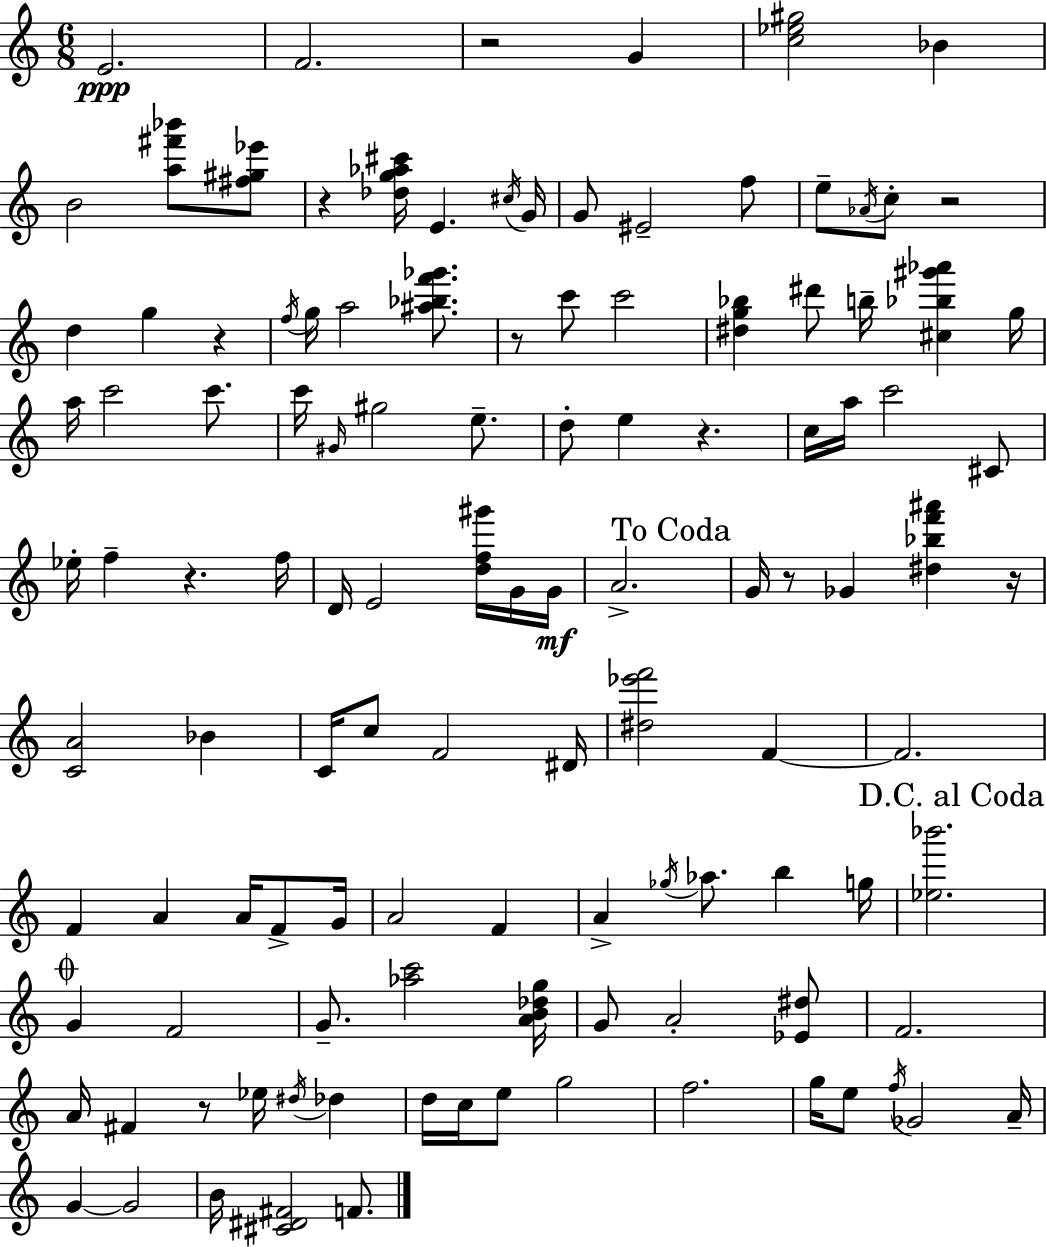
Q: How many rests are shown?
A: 10